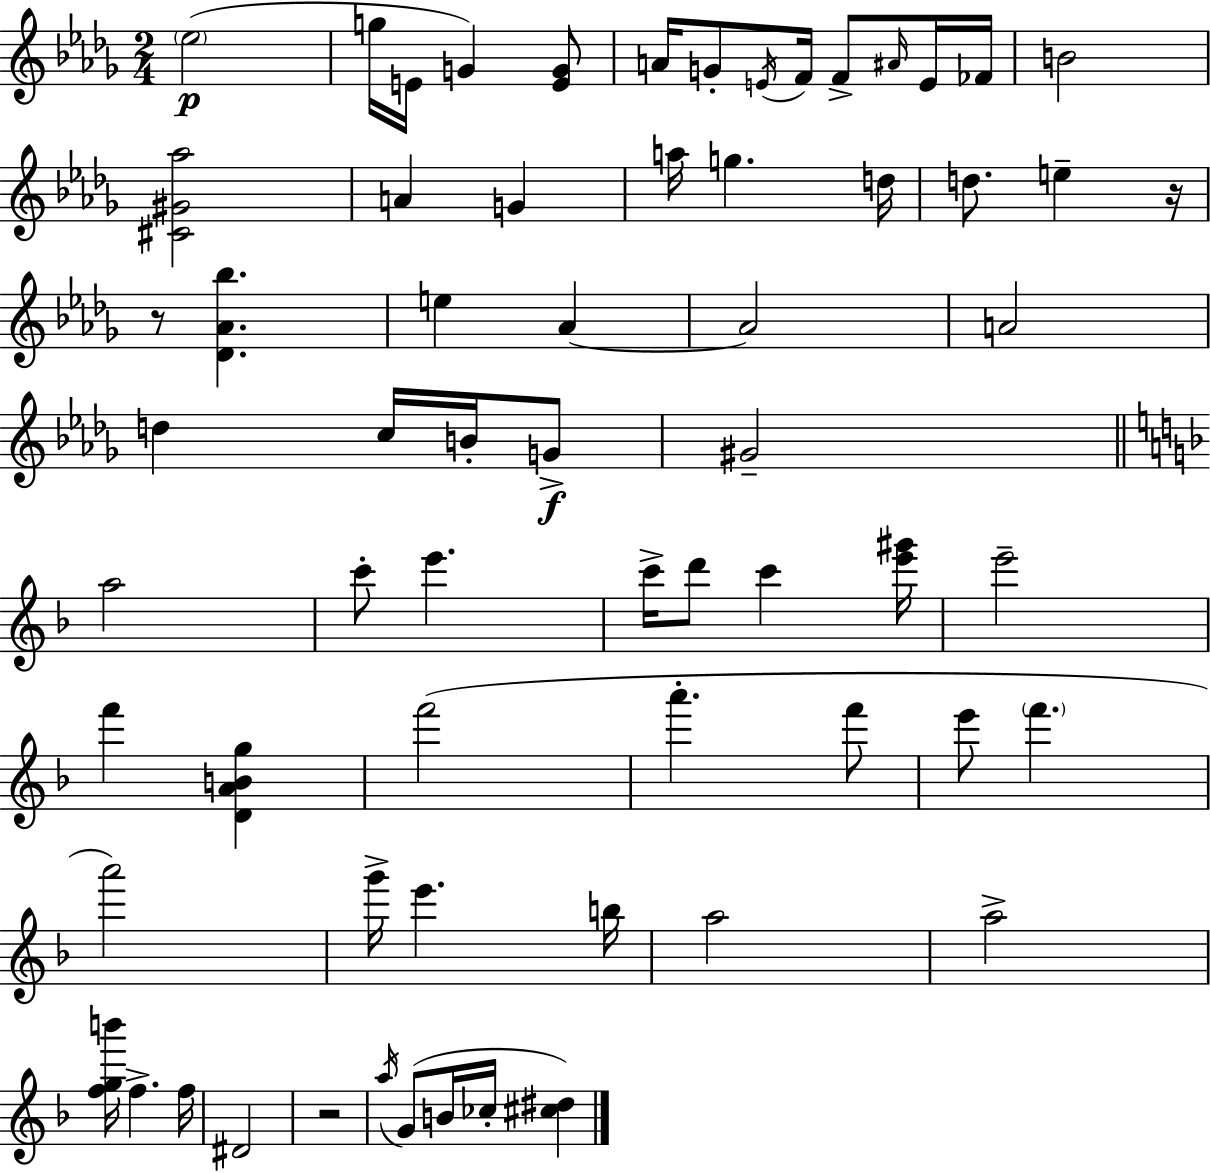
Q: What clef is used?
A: treble